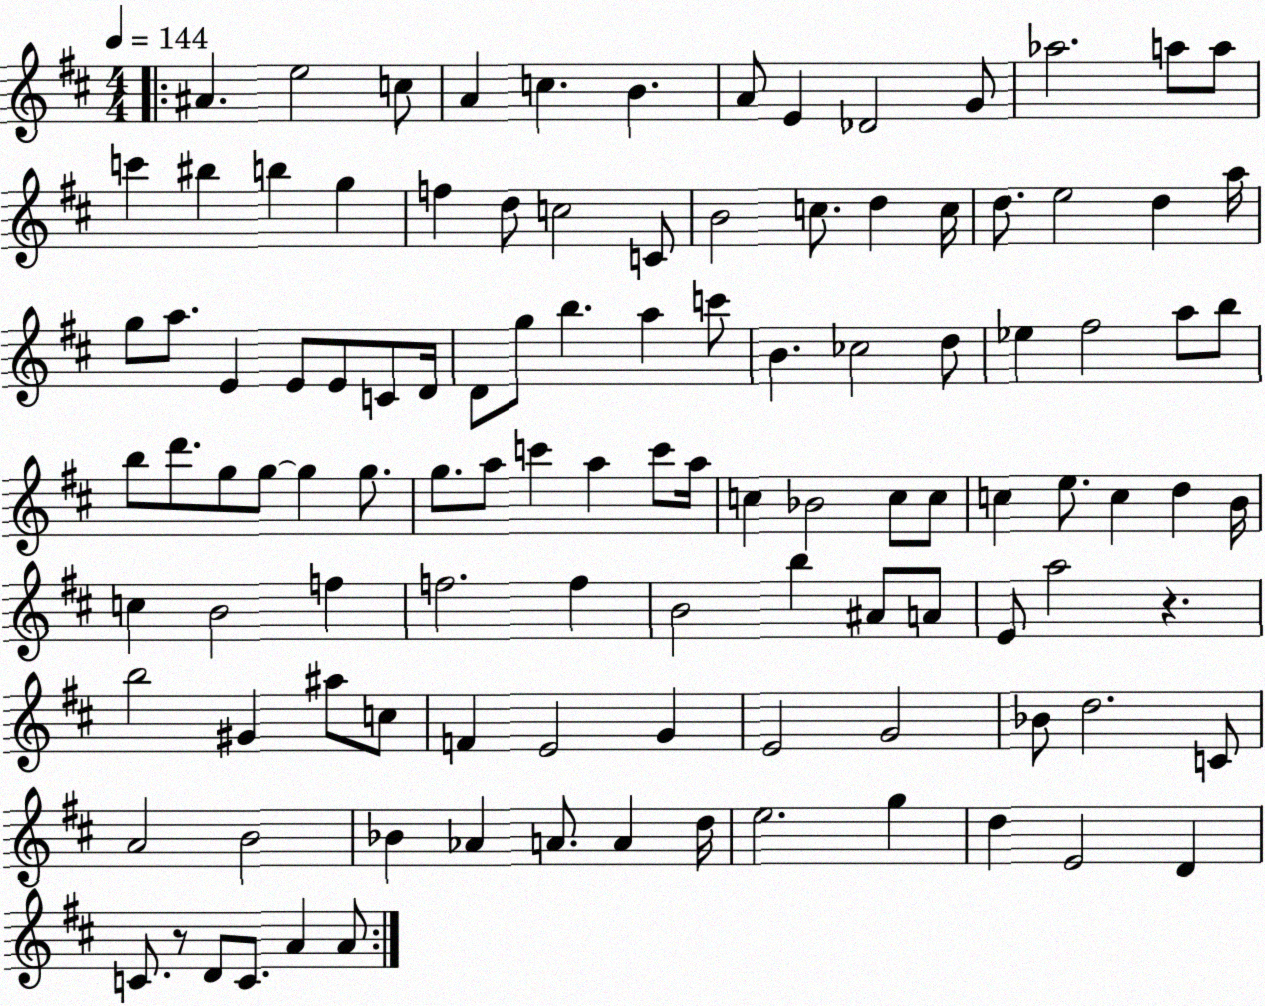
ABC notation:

X:1
T:
M:4/4
L:1/8
Q:1/4=144
K:D
|: ^A3 e4 =c | A2 =c3 B3 | A E2 _D4 G | _a6 =a =a |
=c'2 ^b2 =b2 g2 | =f2 d =c4 =C | B4 =c3/2 d2 =c/2 | d3/2 e4 d2 a/2 |
g a3/2 E2 E E =C D/2 | D g b3 a2 =c' | B3 _c4 d | _e2 f4 a b |
b d'3/2 g g- g2 g3/2 | g3/2 a =c'2 a2 =c' a/2 | =c2 _B4 =c =c | =c2 e3/2 =c2 d2 B/2 |
=c2 B4 =f2 | =f6 =f2 | B4 b2 ^A =A | E a4 z3 |
b4 ^G2 ^a =c | =F2 E4 G2 | E4 G4 | _B d6 =C |
A4 B4 | _B2 _A2 =A3/2 =A2 d/2 | e6 g2 | d2 E4 D2 |
=C3/2 z D =C3/2 A2 A :|